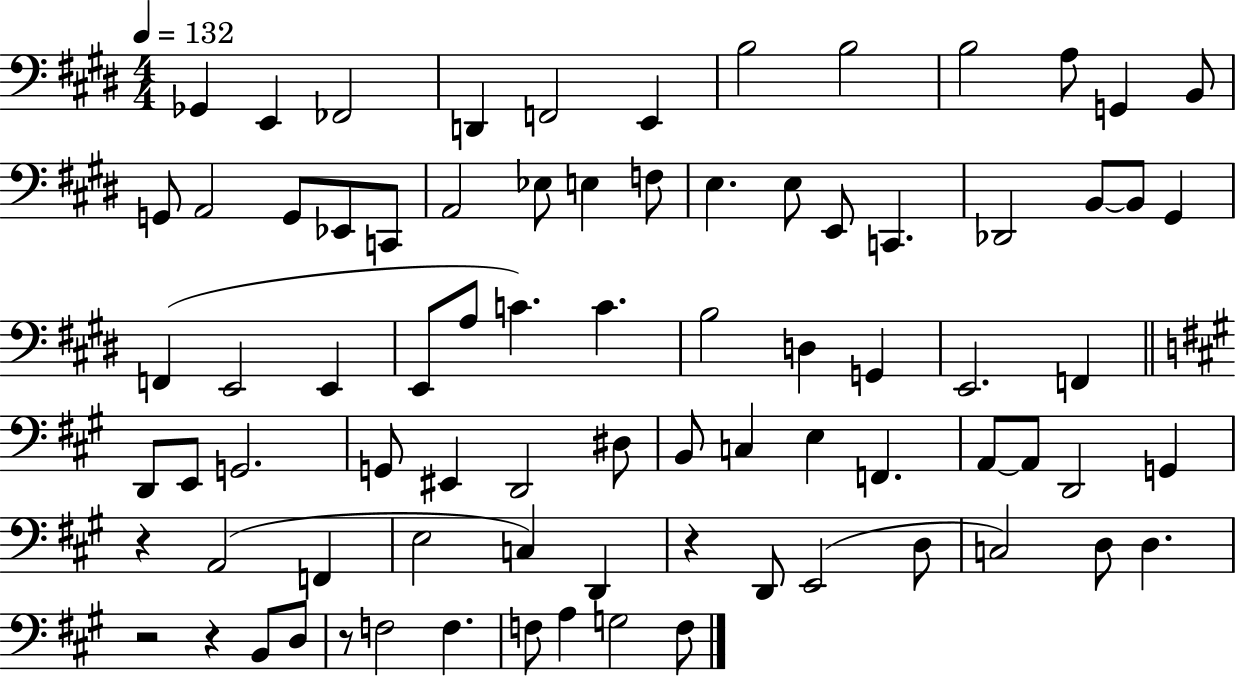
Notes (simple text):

Gb2/q E2/q Fb2/h D2/q F2/h E2/q B3/h B3/h B3/h A3/e G2/q B2/e G2/e A2/h G2/e Eb2/e C2/e A2/h Eb3/e E3/q F3/e E3/q. E3/e E2/e C2/q. Db2/h B2/e B2/e G#2/q F2/q E2/h E2/q E2/e A3/e C4/q. C4/q. B3/h D3/q G2/q E2/h. F2/q D2/e E2/e G2/h. G2/e E#2/q D2/h D#3/e B2/e C3/q E3/q F2/q. A2/e A2/e D2/h G2/q R/q A2/h F2/q E3/h C3/q D2/q R/q D2/e E2/h D3/e C3/h D3/e D3/q. R/h R/q B2/e D3/e R/e F3/h F3/q. F3/e A3/q G3/h F3/e